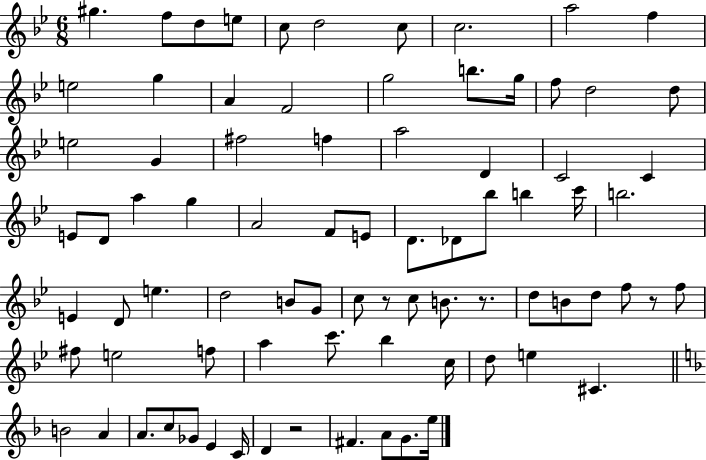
{
  \clef treble
  \numericTimeSignature
  \time 6/8
  \key bes \major
  gis''4. f''8 d''8 e''8 | c''8 d''2 c''8 | c''2. | a''2 f''4 | \break e''2 g''4 | a'4 f'2 | g''2 b''8. g''16 | f''8 d''2 d''8 | \break e''2 g'4 | fis''2 f''4 | a''2 d'4 | c'2 c'4 | \break e'8 d'8 a''4 g''4 | a'2 f'8 e'8 | d'8. des'8 bes''8 b''4 c'''16 | b''2. | \break e'4 d'8 e''4. | d''2 b'8 g'8 | c''8 r8 c''8 b'8. r8. | d''8 b'8 d''8 f''8 r8 f''8 | \break fis''8 e''2 f''8 | a''4 c'''8. bes''4 c''16 | d''8 e''4 cis'4. | \bar "||" \break \key d \minor b'2 a'4 | a'8. c''8 ges'8 e'4 c'16 | d'4 r2 | fis'4. a'8 g'8. e''16 | \break \bar "|."
}